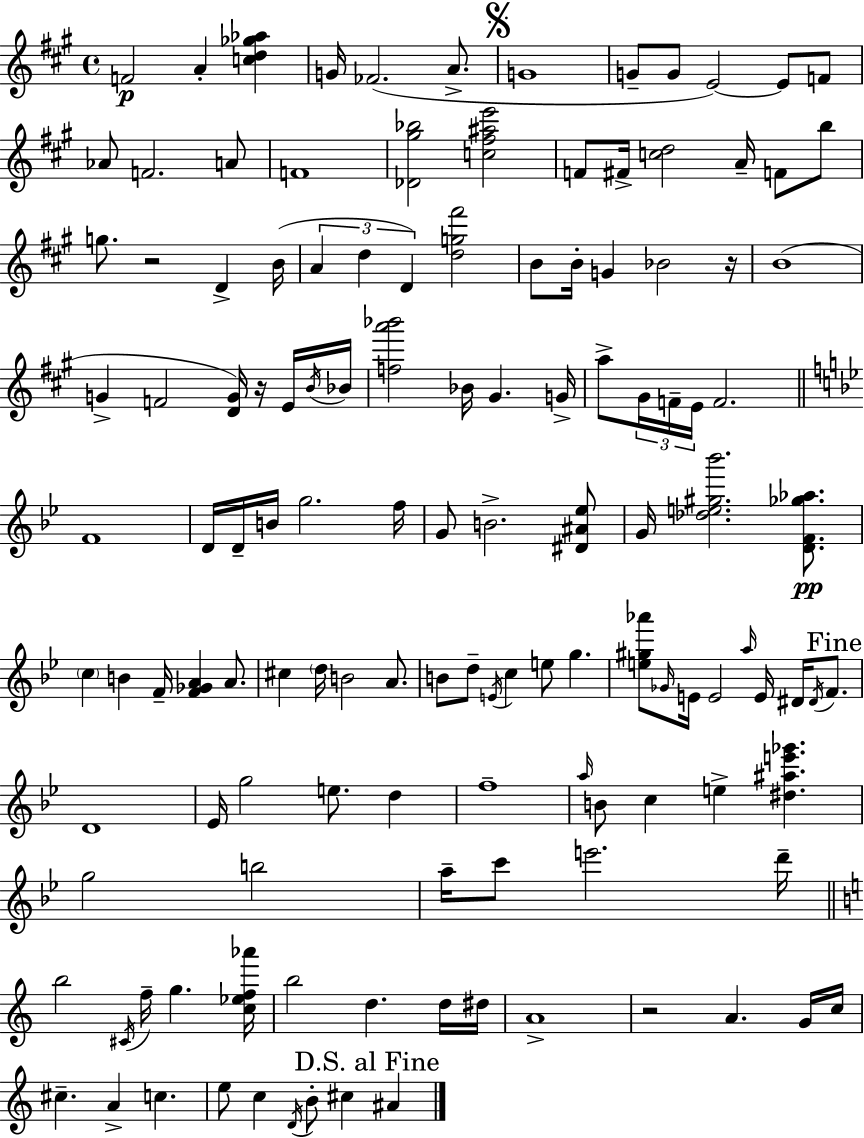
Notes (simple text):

F4/h A4/q [C5,D5,Gb5,Ab5]/q G4/s Fb4/h. A4/e. G4/w G4/e G4/e E4/h E4/e F4/e Ab4/e F4/h. A4/e F4/w [Db4,G#5,Bb5]/h [C5,F#5,A#5,E6]/h F4/e F#4/s [C5,D5]/h A4/s F4/e B5/e G5/e. R/h D4/q B4/s 3(A4/q D5/q D4/q) [D5,G5,F#6]/h B4/e B4/s G4/q Bb4/h R/s B4/w G4/q F4/h [D4,G4]/s R/s E4/s {B4/s} Bb4/s [F5,A6,Bb6]/h Bb4/s G#4/q. G4/s A5/e 3(G#4/s F4/s E4/s) F4/h. F4/w D4/s D4/s B4/s G5/h. F5/s G4/e B4/h. [D#4,A#4,Eb5]/e G4/s [Db5,E5,G#5,Bb6]/h. [D4,F4,Gb5,Ab5]/e. C5/q B4/q F4/s [F4,Gb4,A4]/q A4/e. C#5/q D5/s B4/h A4/e. B4/e D5/e {E4/s} C5/q E5/e G5/q. [E5,G#5,Ab6]/e {Gb4/s} E4/s E4/h {A5/s} E4/s D#4/s {D#4/s} F4/e. D4/w Eb4/s G5/h E5/e. D5/q F5/w {A5/s} B4/e C5/q E5/q [D#5,A#5,E6,Gb6]/q. G5/h B5/h A5/s C6/e E6/h. D6/s B5/h {C#4/s} F5/s G5/q. [C5,Eb5,F5,Ab6]/s B5/h D5/q. D5/s D#5/s A4/w R/h A4/q. G4/s C5/s C#5/q. A4/q C5/q. E5/e C5/q {D4/s} B4/e C#5/q A#4/q